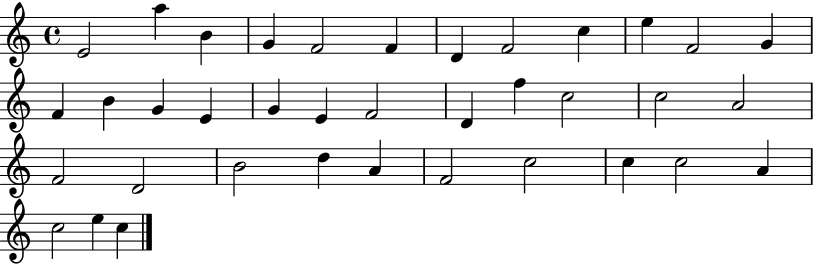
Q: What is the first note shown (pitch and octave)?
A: E4